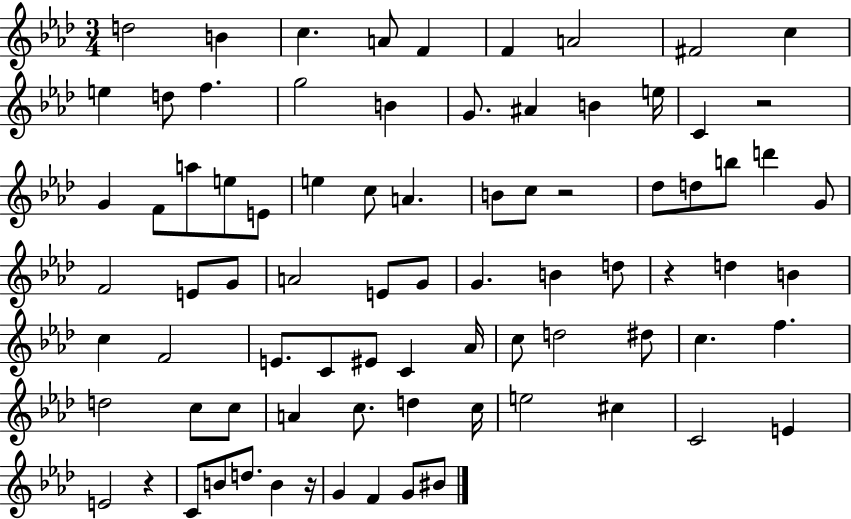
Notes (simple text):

D5/h B4/q C5/q. A4/e F4/q F4/q A4/h F#4/h C5/q E5/q D5/e F5/q. G5/h B4/q G4/e. A#4/q B4/q E5/s C4/q R/h G4/q F4/e A5/e E5/e E4/e E5/q C5/e A4/q. B4/e C5/e R/h Db5/e D5/e B5/e D6/q G4/e F4/h E4/e G4/e A4/h E4/e G4/e G4/q. B4/q D5/e R/q D5/q B4/q C5/q F4/h E4/e. C4/e E#4/e C4/q Ab4/s C5/e D5/h D#5/e C5/q. F5/q. D5/h C5/e C5/e A4/q C5/e. D5/q C5/s E5/h C#5/q C4/h E4/q E4/h R/q C4/e B4/e D5/e. B4/q R/s G4/q F4/q G4/e B#4/e